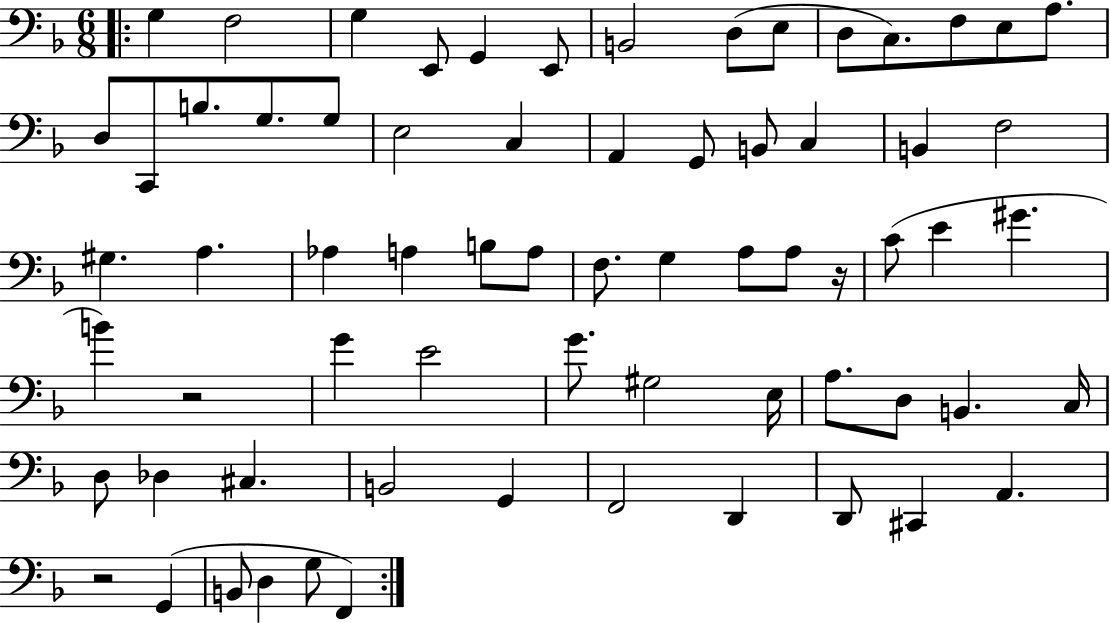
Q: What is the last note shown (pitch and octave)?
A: F2